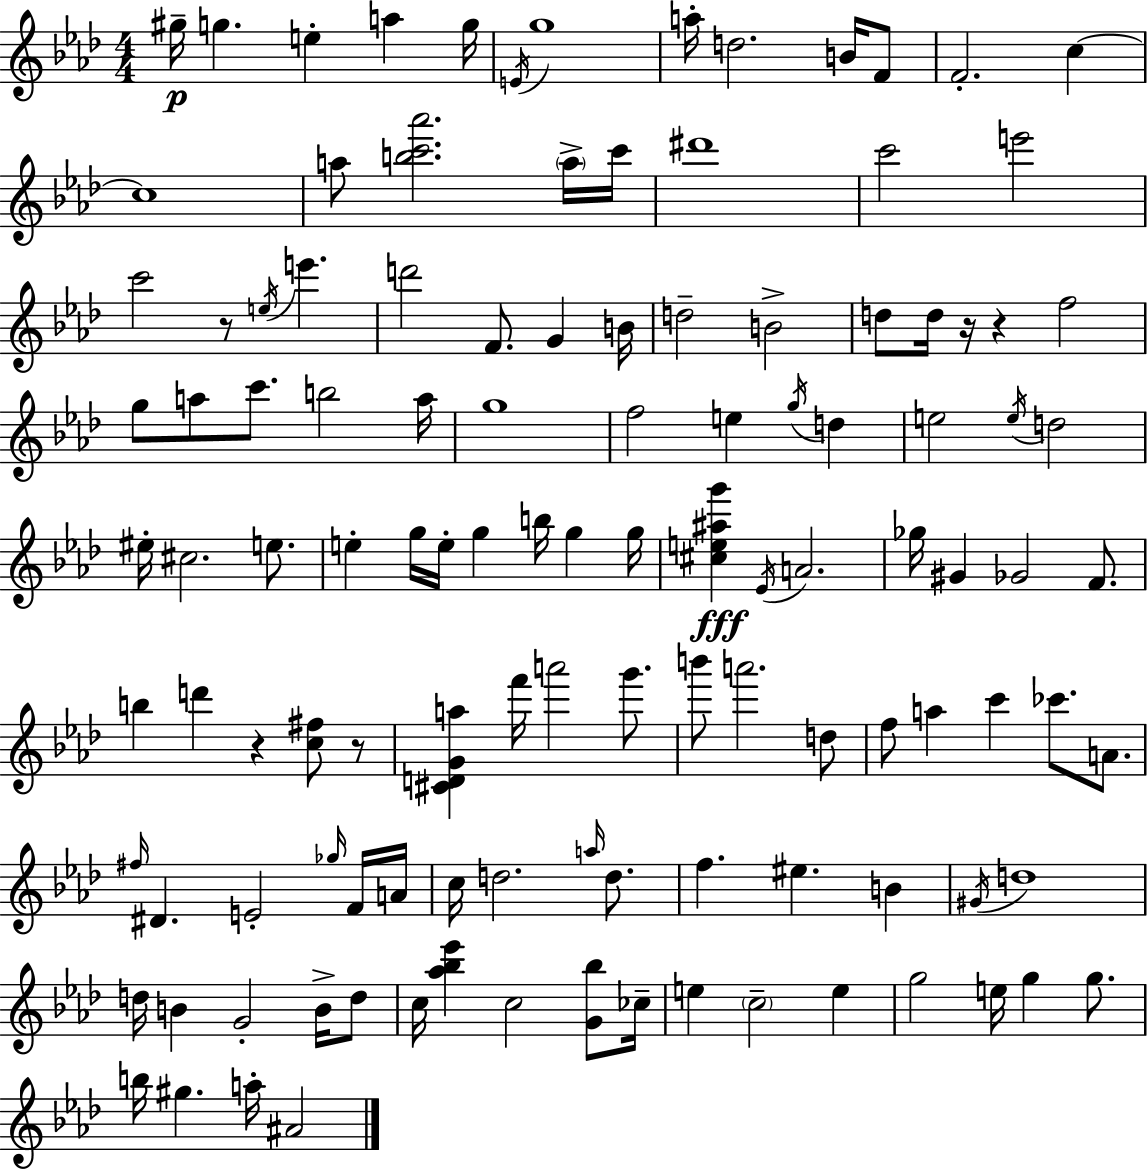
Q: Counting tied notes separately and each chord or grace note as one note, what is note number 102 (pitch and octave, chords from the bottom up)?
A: [G4,Bb5]